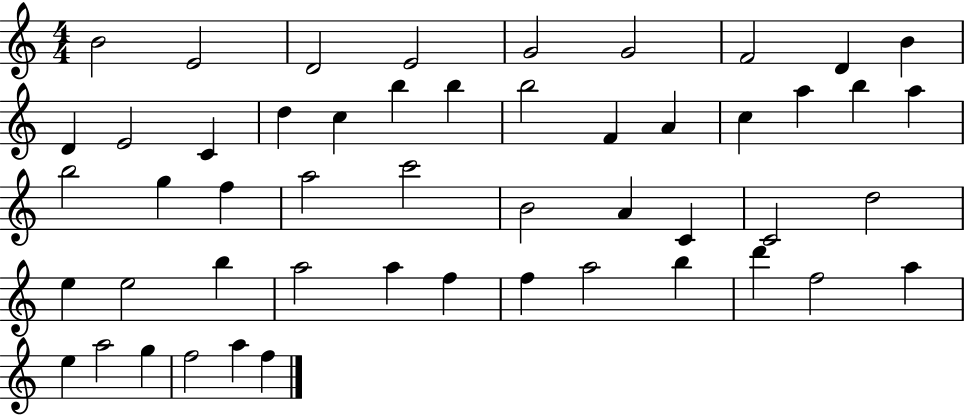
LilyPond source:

{
  \clef treble
  \numericTimeSignature
  \time 4/4
  \key c \major
  b'2 e'2 | d'2 e'2 | g'2 g'2 | f'2 d'4 b'4 | \break d'4 e'2 c'4 | d''4 c''4 b''4 b''4 | b''2 f'4 a'4 | c''4 a''4 b''4 a''4 | \break b''2 g''4 f''4 | a''2 c'''2 | b'2 a'4 c'4 | c'2 d''2 | \break e''4 e''2 b''4 | a''2 a''4 f''4 | f''4 a''2 b''4 | d'''4 f''2 a''4 | \break e''4 a''2 g''4 | f''2 a''4 f''4 | \bar "|."
}